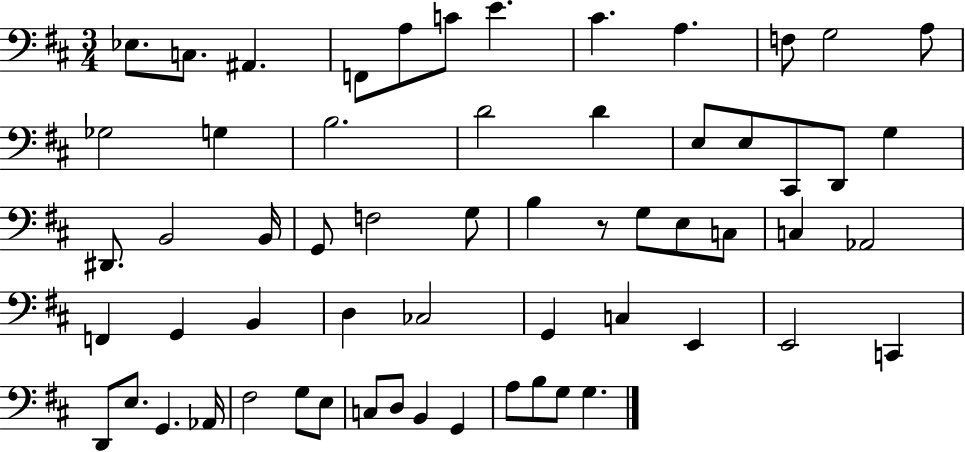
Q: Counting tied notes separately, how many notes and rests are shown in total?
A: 60